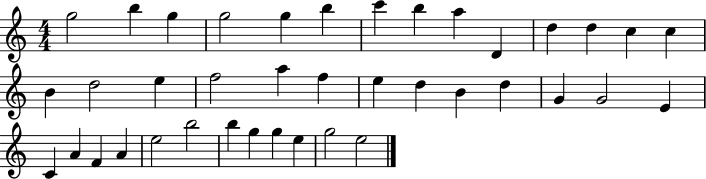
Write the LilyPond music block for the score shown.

{
  \clef treble
  \numericTimeSignature
  \time 4/4
  \key c \major
  g''2 b''4 g''4 | g''2 g''4 b''4 | c'''4 b''4 a''4 d'4 | d''4 d''4 c''4 c''4 | \break b'4 d''2 e''4 | f''2 a''4 f''4 | e''4 d''4 b'4 d''4 | g'4 g'2 e'4 | \break c'4 a'4 f'4 a'4 | e''2 b''2 | b''4 g''4 g''4 e''4 | g''2 e''2 | \break \bar "|."
}